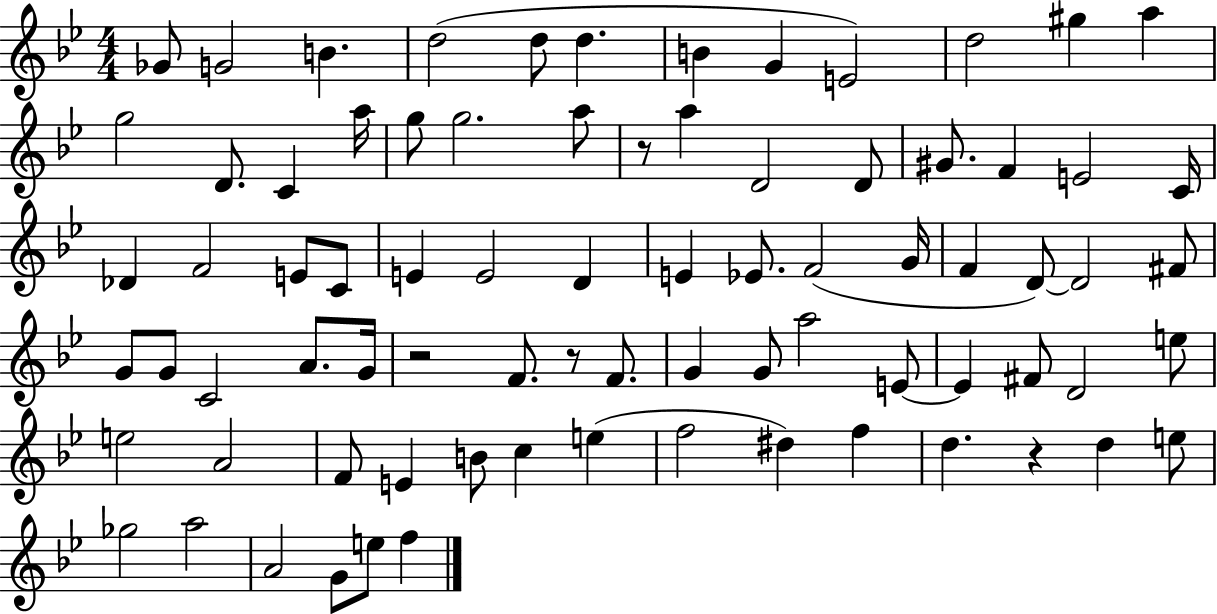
Gb4/e G4/h B4/q. D5/h D5/e D5/q. B4/q G4/q E4/h D5/h G#5/q A5/q G5/h D4/e. C4/q A5/s G5/e G5/h. A5/e R/e A5/q D4/h D4/e G#4/e. F4/q E4/h C4/s Db4/q F4/h E4/e C4/e E4/q E4/h D4/q E4/q Eb4/e. F4/h G4/s F4/q D4/e D4/h F#4/e G4/e G4/e C4/h A4/e. G4/s R/h F4/e. R/e F4/e. G4/q G4/e A5/h E4/e E4/q F#4/e D4/h E5/e E5/h A4/h F4/e E4/q B4/e C5/q E5/q F5/h D#5/q F5/q D5/q. R/q D5/q E5/e Gb5/h A5/h A4/h G4/e E5/e F5/q